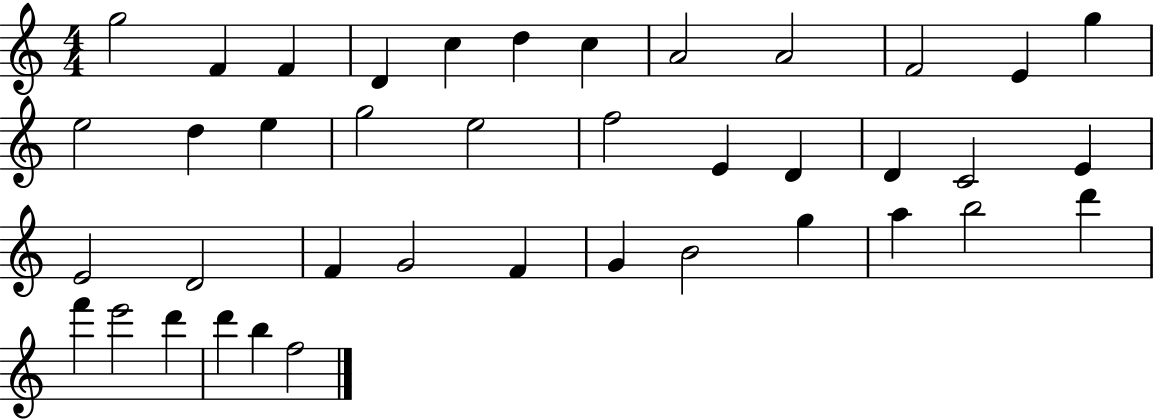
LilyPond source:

{
  \clef treble
  \numericTimeSignature
  \time 4/4
  \key c \major
  g''2 f'4 f'4 | d'4 c''4 d''4 c''4 | a'2 a'2 | f'2 e'4 g''4 | \break e''2 d''4 e''4 | g''2 e''2 | f''2 e'4 d'4 | d'4 c'2 e'4 | \break e'2 d'2 | f'4 g'2 f'4 | g'4 b'2 g''4 | a''4 b''2 d'''4 | \break f'''4 e'''2 d'''4 | d'''4 b''4 f''2 | \bar "|."
}